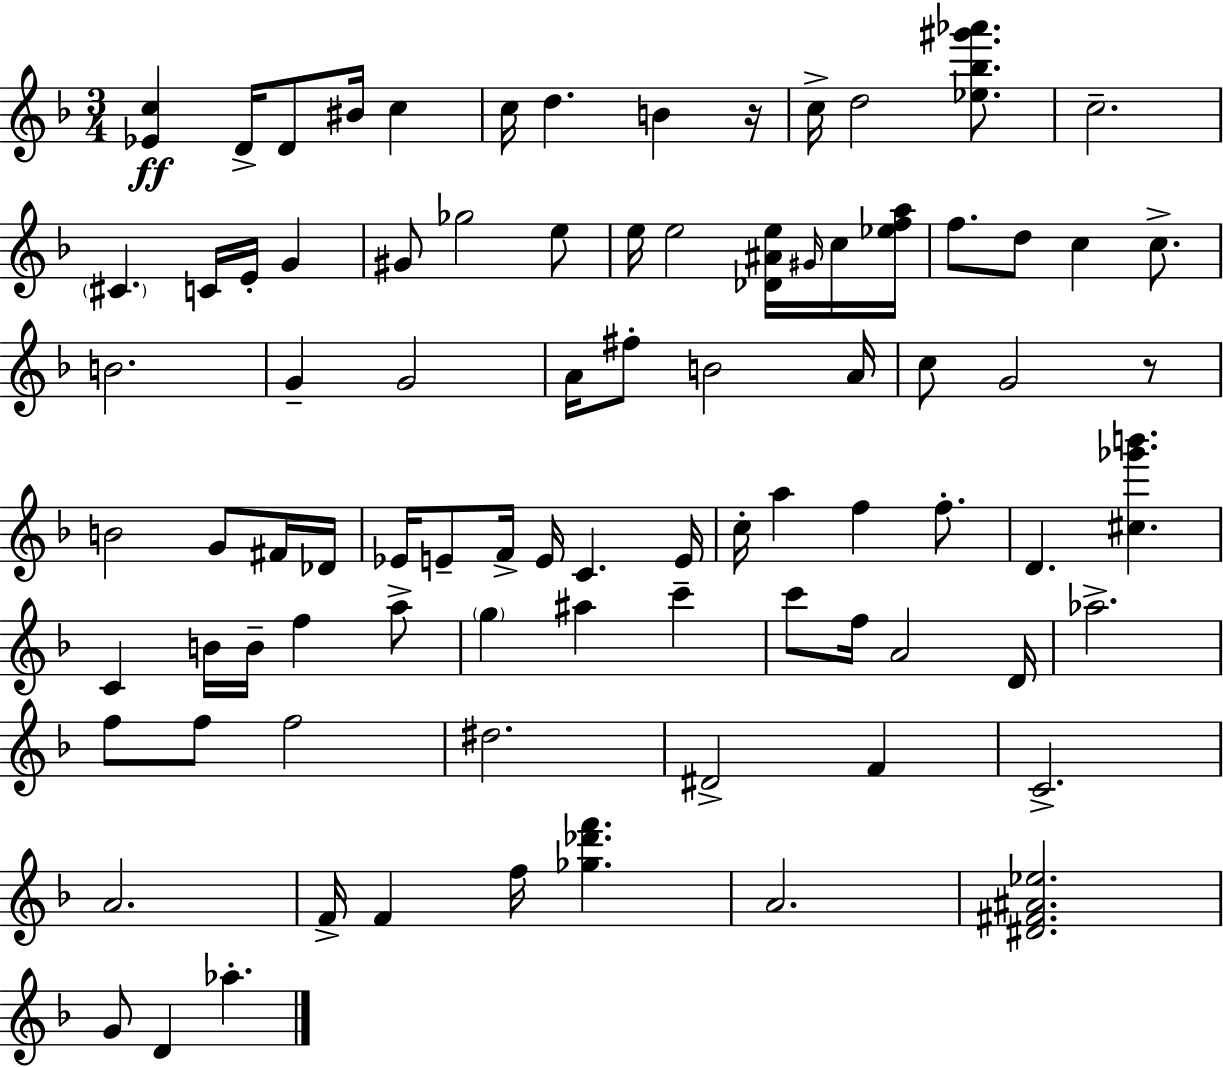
{
  \clef treble
  \numericTimeSignature
  \time 3/4
  \key d \minor
  <ees' c''>4\ff d'16-> d'8 bis'16 c''4 | c''16 d''4. b'4 r16 | c''16-> d''2 <ees'' bes'' gis''' aes'''>8. | c''2.-- | \break \parenthesize cis'4. c'16 e'16-. g'4 | gis'8 ges''2 e''8 | e''16 e''2 <des' ais' e''>16 \grace { gis'16 } c''16 <ees'' f'' a''>16 | f''8. d''8 c''4 c''8.-> | \break b'2. | g'4-- g'2 | a'16 fis''8-. b'2 a'16 | c''8 g'2 r8 | \break b'2 g'8 fis'16 des'16 | ees'16 e'8-- f'16-> e'16 c'4. e'16 | c''16-. a''4 f''4 f''8.-. | d'4. <cis'' ges''' b'''>4. | \break c'4 b'16 b'16-- f''4 a''8-> | \parenthesize g''4 ais''4 c'''4-- | c'''8 f''16 a'2 d'16 | aes''2.-> | \break f''8 f''8 f''2 | dis''2. | dis'2-> f'4 | c'2.-> | \break a'2. | f'16-> f'4 f''16 <ges'' des''' f'''>4. | a'2. | <dis' fis' ais' ees''>2. | \break g'8 d'4 aes''4.-. | \bar "|."
}